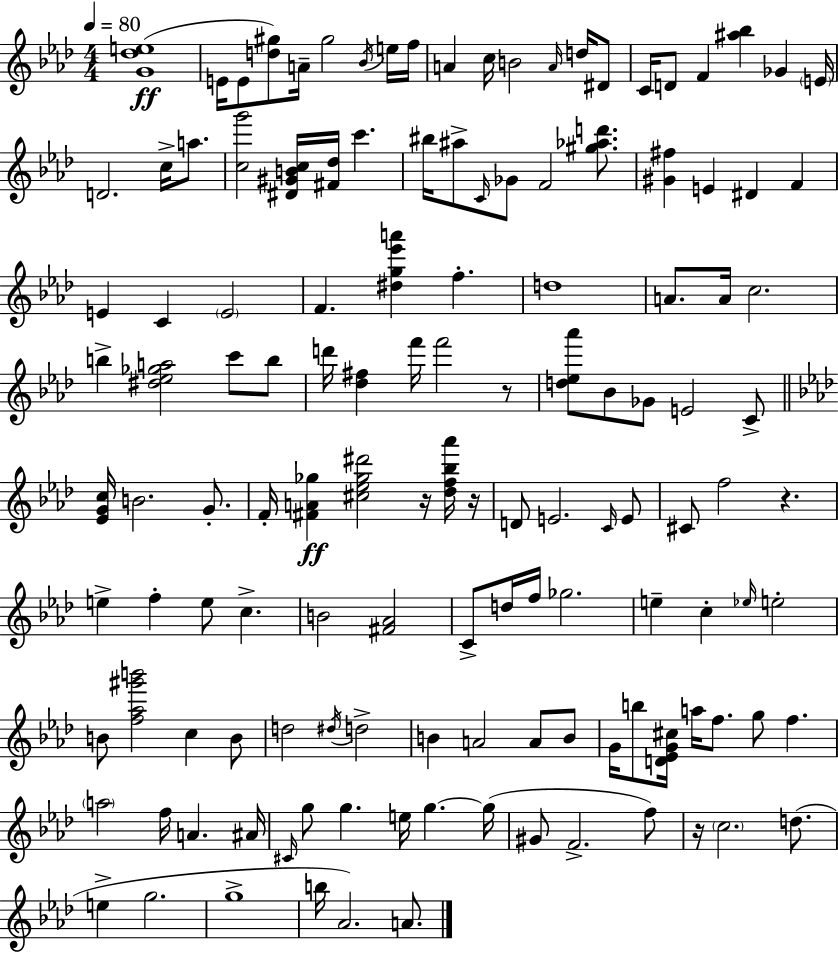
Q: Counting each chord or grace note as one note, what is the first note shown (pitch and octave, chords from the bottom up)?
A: [G4,Db5,E5]